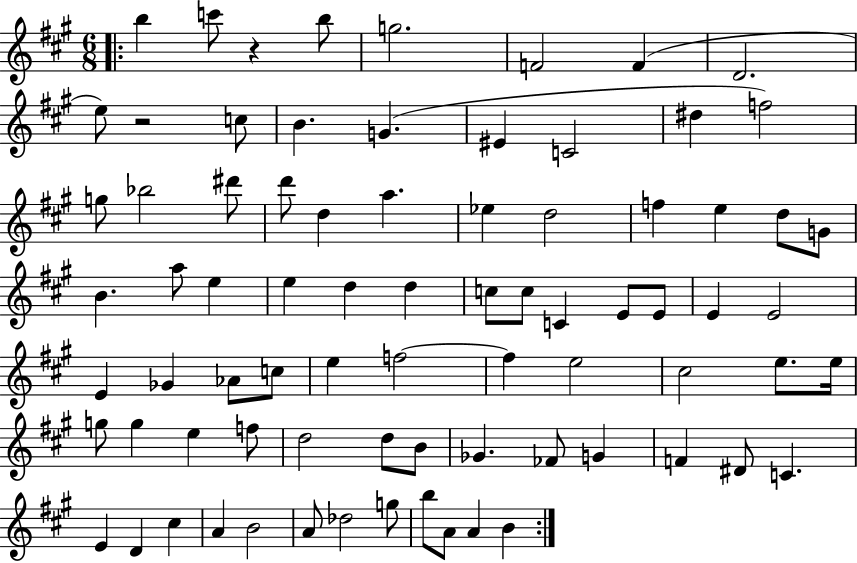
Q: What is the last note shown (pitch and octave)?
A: B4